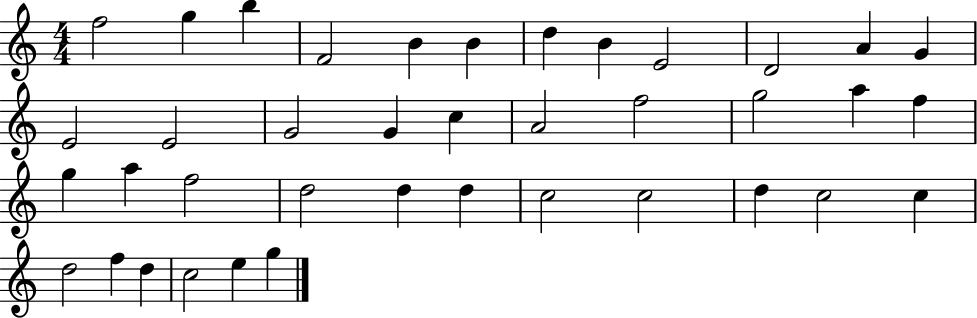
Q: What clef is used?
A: treble